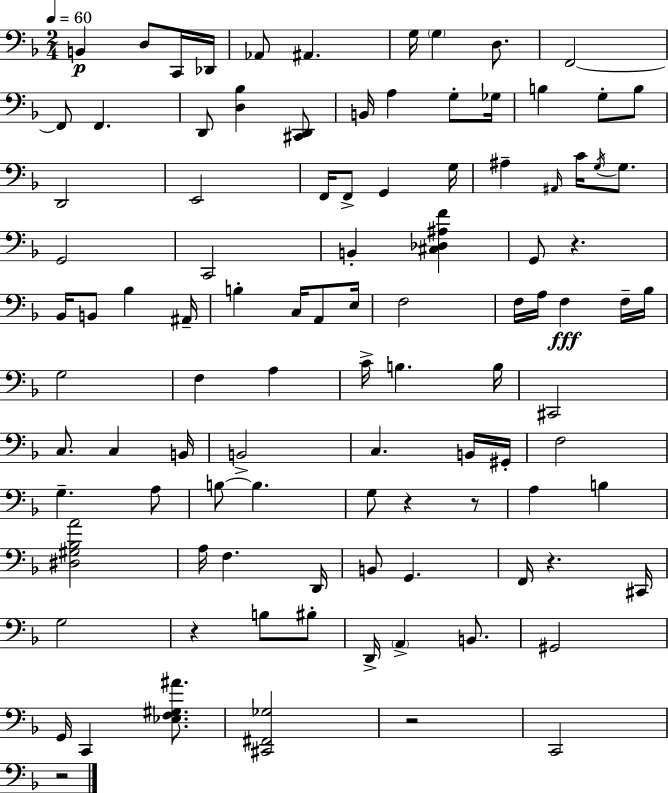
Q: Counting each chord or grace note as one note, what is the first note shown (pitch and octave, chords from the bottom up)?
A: B2